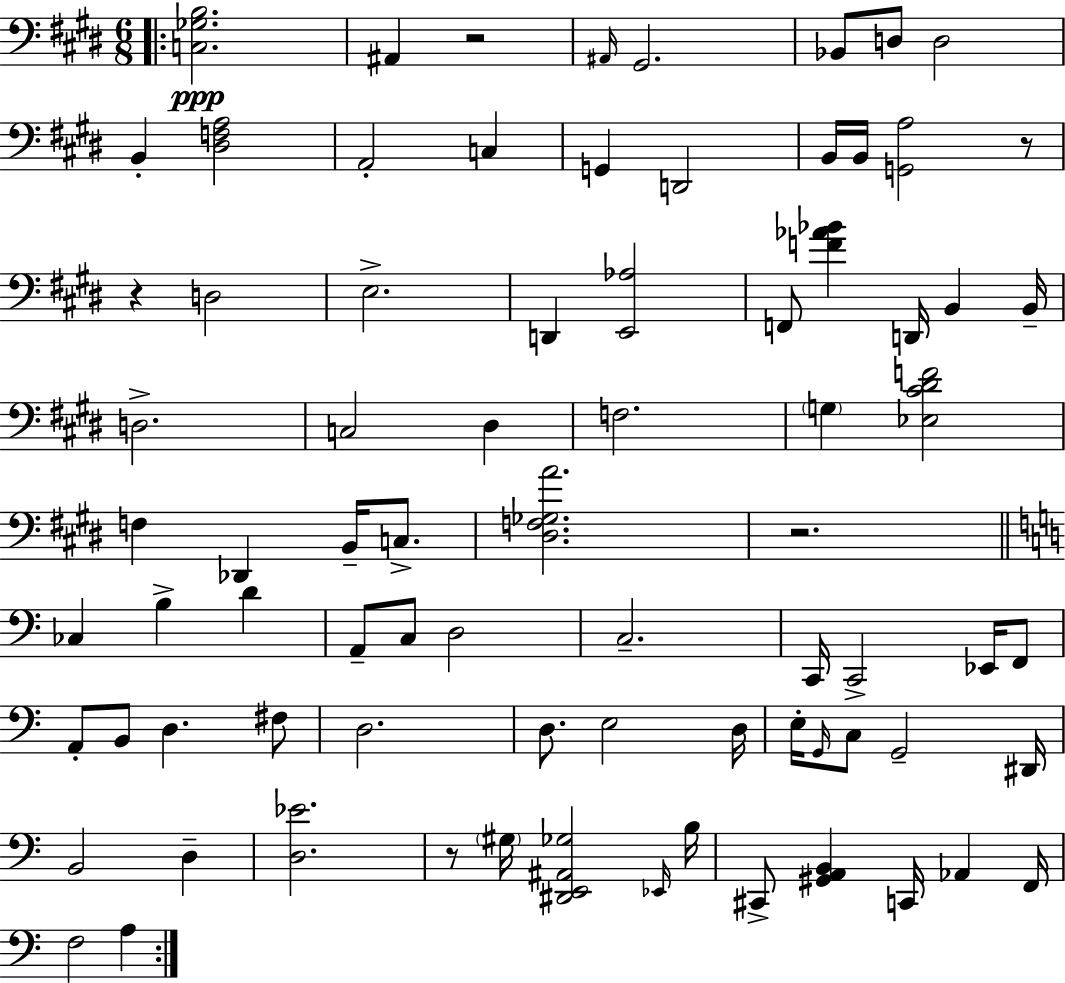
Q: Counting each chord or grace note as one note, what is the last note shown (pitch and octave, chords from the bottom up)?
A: A3